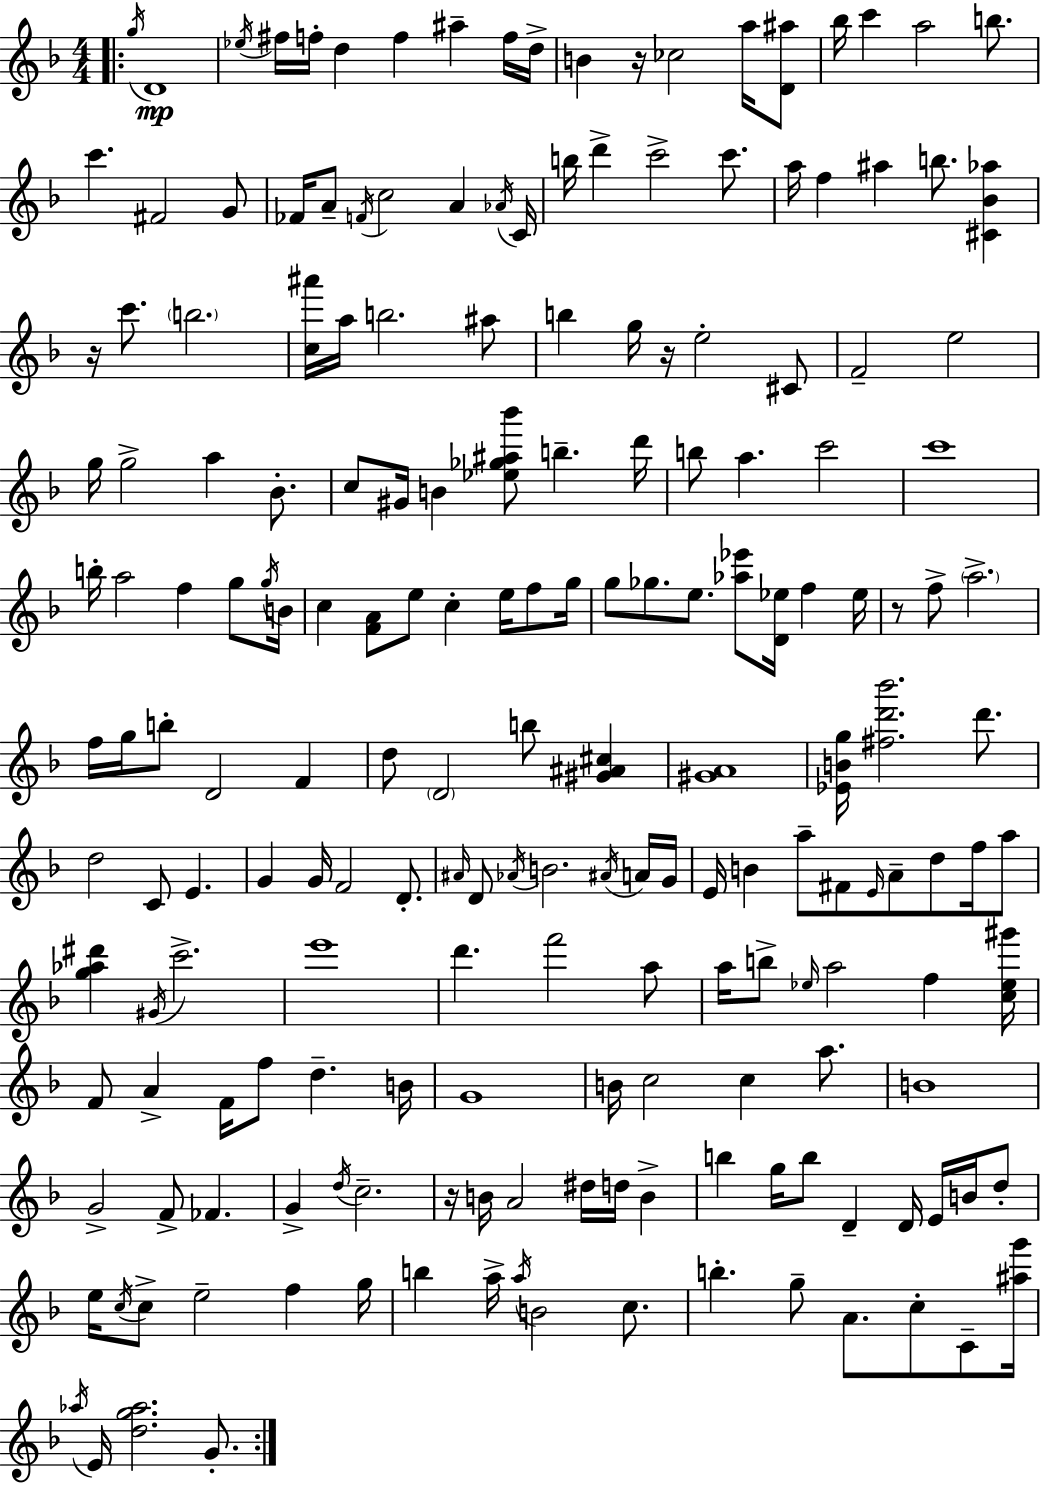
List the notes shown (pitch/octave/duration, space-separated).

{G5/s} D4/w {Eb5/s} F#5/s F5/s D5/q F5/q A#5/q F5/s D5/s B4/q R/s Cb5/h A5/s [D4,A#5]/e Bb5/s C6/q A5/h B5/e. C6/q. F#4/h G4/e Fb4/s A4/e {F4/s} C5/h A4/q {Ab4/s} C4/s B5/s D6/q C6/h C6/e. A5/s F5/q A#5/q B5/e. [C#4,Bb4,Ab5]/q R/s C6/e. B5/h. [C5,A#6]/s A5/s B5/h. A#5/e B5/q G5/s R/s E5/h C#4/e F4/h E5/h G5/s G5/h A5/q Bb4/e. C5/e G#4/s B4/q [Eb5,Gb5,A#5,Bb6]/e B5/q. D6/s B5/e A5/q. C6/h C6/w B5/s A5/h F5/q G5/e {G5/s} B4/s C5/q [F4,A4]/e E5/e C5/q E5/s F5/e G5/s G5/e Gb5/e. E5/e. [Ab5,Eb6]/e [D4,Eb5]/s F5/q Eb5/s R/e F5/e A5/h. F5/s G5/s B5/e D4/h F4/q D5/e D4/h B5/e [G#4,A#4,C#5]/q [G#4,A4]/w [Eb4,B4,G5]/s [F#5,D6,Bb6]/h. D6/e. D5/h C4/e E4/q. G4/q G4/s F4/h D4/e. {A#4/s} D4/e {Ab4/s} B4/h. {A#4/s} A4/s G4/s E4/s B4/q A5/e F#4/e {E4/s} A4/e D5/e F5/s A5/e [G5,Ab5,D#6]/q {G#4/s} C6/h. E6/w D6/q. F6/h A5/e A5/s B5/e {Eb5/s} A5/h F5/q [C5,Eb5,G#6]/s F4/e A4/q F4/s F5/e D5/q. B4/s G4/w B4/s C5/h C5/q A5/e. B4/w G4/h F4/e Fb4/q. G4/q {D5/s} C5/h. R/s B4/s A4/h D#5/s D5/s B4/q B5/q G5/s B5/e D4/q D4/s E4/s B4/s D5/e E5/s {C5/s} C5/e E5/h F5/q G5/s B5/q A5/s {A5/s} B4/h C5/e. B5/q. G5/e A4/e. C5/e C4/e [A#5,G6]/s {Ab5/s} E4/s [D5,G5,Ab5]/h. G4/e.